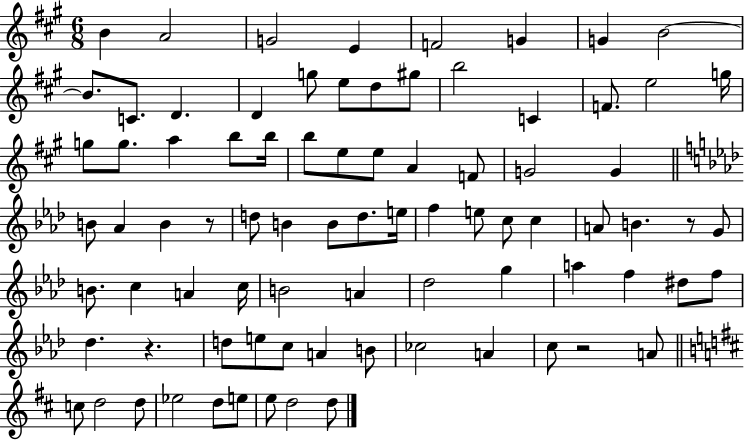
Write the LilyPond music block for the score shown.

{
  \clef treble
  \numericTimeSignature
  \time 6/8
  \key a \major
  b'4 a'2 | g'2 e'4 | f'2 g'4 | g'4 b'2~ | \break b'8. c'8. d'4. | d'4 g''8 e''8 d''8 gis''8 | b''2 c'4 | f'8. e''2 g''16 | \break g''8 g''8. a''4 b''8 b''16 | b''8 e''8 e''8 a'4 f'8 | g'2 g'4 | \bar "||" \break \key aes \major b'8 aes'4 b'4 r8 | d''8 b'4 b'8 d''8. e''16 | f''4 e''8 c''8 c''4 | a'8 b'4. r8 g'8 | \break b'8. c''4 a'4 c''16 | b'2 a'4 | des''2 g''4 | a''4 f''4 dis''8 f''8 | \break des''4. r4. | d''8 e''8 c''8 a'4 b'8 | ces''2 a'4 | c''8 r2 a'8 | \break \bar "||" \break \key d \major c''8 d''2 d''8 | ees''2 d''8 e''8 | e''8 d''2 d''8 | \bar "|."
}